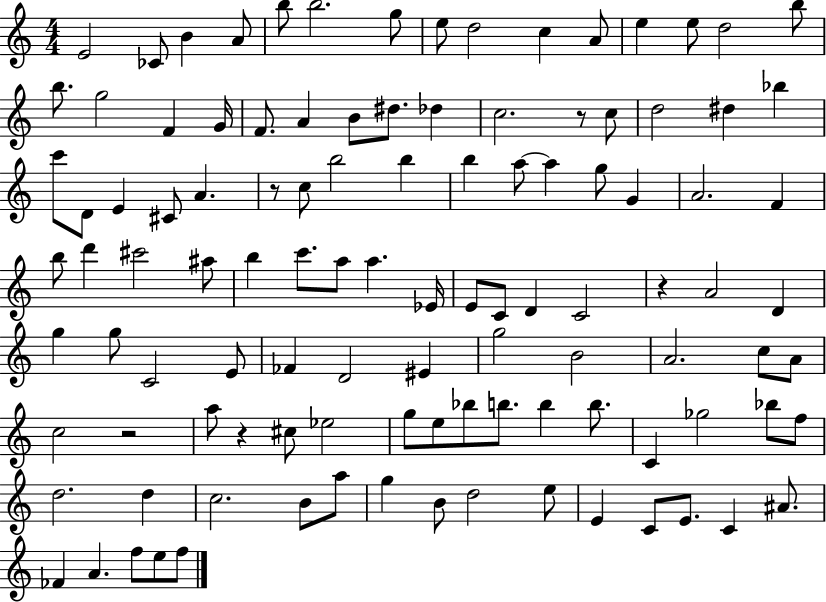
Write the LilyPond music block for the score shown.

{
  \clef treble
  \numericTimeSignature
  \time 4/4
  \key c \major
  e'2 ces'8 b'4 a'8 | b''8 b''2. g''8 | e''8 d''2 c''4 a'8 | e''4 e''8 d''2 b''8 | \break b''8. g''2 f'4 g'16 | f'8. a'4 b'8 dis''8. des''4 | c''2. r8 c''8 | d''2 dis''4 bes''4 | \break c'''8 d'8 e'4 cis'8 a'4. | r8 c''8 b''2 b''4 | b''4 a''8~ a''4 g''8 g'4 | a'2. f'4 | \break b''8 d'''4 cis'''2 ais''8 | b''4 c'''8. a''8 a''4. ees'16 | e'8 c'8 d'4 c'2 | r4 a'2 d'4 | \break g''4 g''8 c'2 e'8 | fes'4 d'2 eis'4 | g''2 b'2 | a'2. c''8 a'8 | \break c''2 r2 | a''8 r4 cis''8 ees''2 | g''8 e''8 bes''8 b''8. b''4 b''8. | c'4 ges''2 bes''8 f''8 | \break d''2. d''4 | c''2. b'8 a''8 | g''4 b'8 d''2 e''8 | e'4 c'8 e'8. c'4 ais'8. | \break fes'4 a'4. f''8 e''8 f''8 | \bar "|."
}